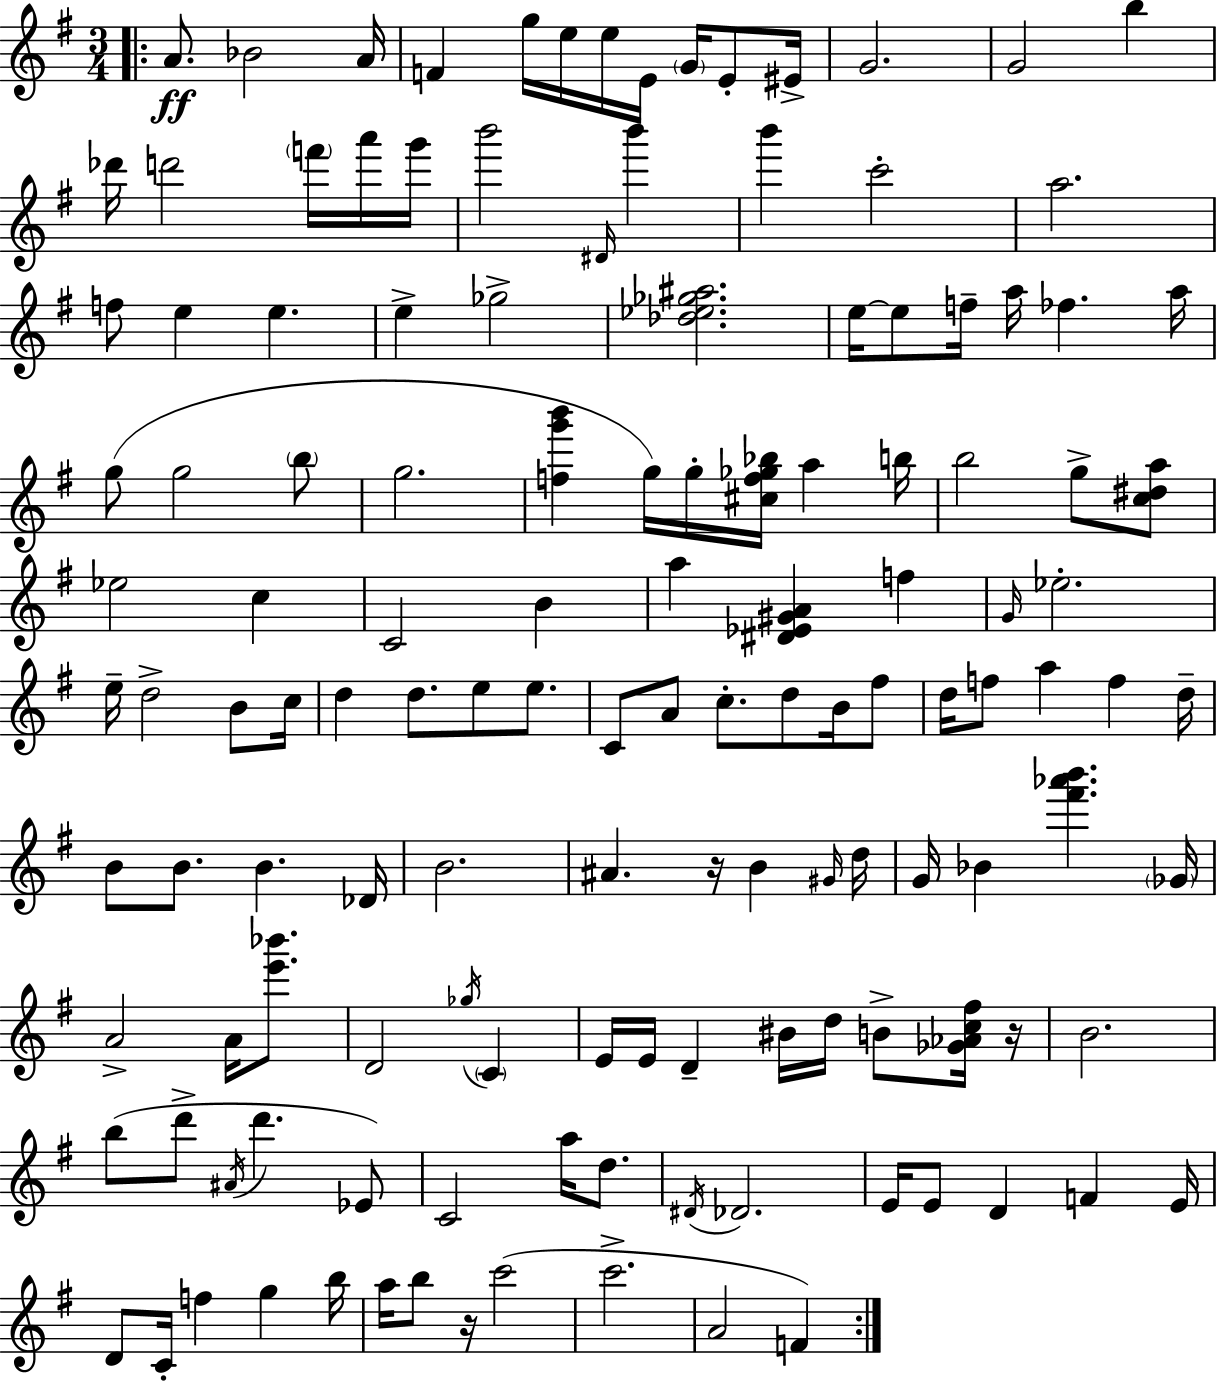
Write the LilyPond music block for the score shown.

{
  \clef treble
  \numericTimeSignature
  \time 3/4
  \key e \minor
  \repeat volta 2 { \bar ".|:" a'8.\ff bes'2 a'16 | f'4 g''16 e''16 e''16 e'16 \parenthesize g'16 e'8-. eis'16-> | g'2. | g'2 b''4 | \break des'''16 d'''2 \parenthesize f'''16 a'''16 g'''16 | b'''2 \grace { dis'16 } b'''4 | b'''4 c'''2-. | a''2. | \break f''8 e''4 e''4. | e''4-> ges''2-> | <des'' ees'' ges'' ais''>2. | e''16~ e''8 f''16-- a''16 fes''4. a''16 | \break g''8( g''2 \parenthesize b''8 | g''2. | <f'' g''' b'''>4 g''16) g''16-. <cis'' f'' ges'' bes''>16 a''4 b''16 | b''2 g''8-> <c'' dis'' a''>8 | \break ees''2 c''4 | c'2 b'4 | a''4 <dis' ees' gis' a'>4 f''4 | \grace { g'16 } ees''2.-. | \break e''16-- d''2-> b'8 c''16 | d''4 d''8. e''8 e''8. | c'8 a'8 c''8.-. d''8 b'16 fis''8 | d''16 f''8 a''4 f''4 d''16-- | \break b'8 b'8. b'4. des'16 | b'2. | ais'4. r16 b'4 \grace { gis'16 } d''16 | g'16 bes'4 <fis''' aes''' b'''>4. \parenthesize ges'16 | \break a'2-> a'16 <e''' bes'''>8. | d'2 \acciaccatura { ges''16 } \parenthesize c'4 | e'16 e'16 d'4-- bis'16 d''16 b'8-> <ges' aes' c'' fis''>16 r16 | b'2. | \break b''8( d'''8-> \acciaccatura { ais'16 } d'''4. ees'8) | c'2 a''16 d''8. | \acciaccatura { dis'16 } des'2. | e'16 e'8 d'4 f'4 e'16 | \break d'8 c'16-. f''4 g''4 b''16 | a''16 b''8 r16 c'''2( | c'''2.-> | a'2 f'4) | \break }
}